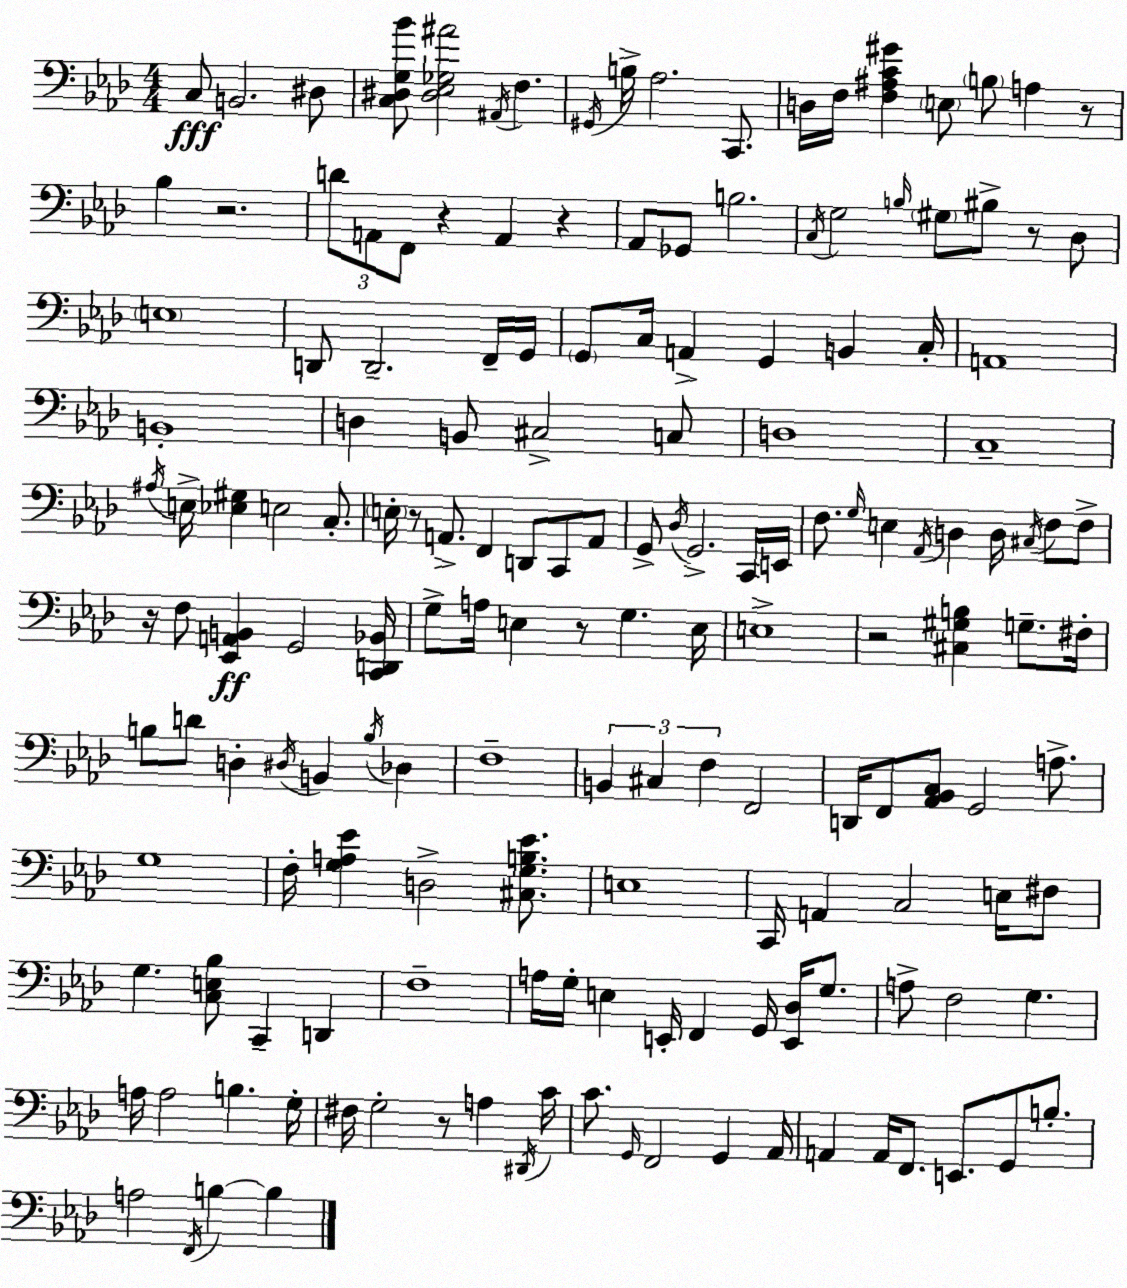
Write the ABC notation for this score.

X:1
T:
M:4/4
L:1/8
K:Ab clef=bass
!fff!C, =B,,6 ^D, | [C,^D,G,B] [^D,E,_G,^A]4 {/^A,,/2} F,3 | {/^G,,/2} !accent!=B,/2 A,6 C,,3/2 | =D,/2 F,/2 [F,^A,C^G]2 =E, =B, =A,2 z |
B,2 z6 | (3=D =A,, F,, z2 =A,,2 z2 | A,, _G,, =B,6 | {/C,/2} G,4 {=B,/2} ^G, !accent!^B, z D, |
=E,8 | =D,, !tenuto!=D,,6 !tenuto!F,,/2 G,,/2 | G,, C,/2 !accent!=A,,2 G,,2 =B,,2 .C,/2 | =A,,8 |
.=B,,8 | =D,2 =B,, !accent!^C,4 =C, | =D,8 | !tenuto!C,8 |
{/^A,/2} !accent!=E,/2 [_E,^G,]2 =E,4 .C,3/2 | .=E,/2 z !accent!=A,,3/2 F,,2 =D,, C,, =A,, | !accent!G,, {/D,/2} !accent!G,,6 C,,/2 =E,,/2 | F,3/2 {G,/2} =E,2 {/A,,/2} =D,2 =D,/2 {/^C,/2} F, !accent!F, |
z/2 F, !ff![E,,=A,,=B,,]2 G,,4 [C,,=D,,_B,,]/2 | !accent!G, =A,/2 =E,2 z G,3 =E,/2 | !accent!=E,8 | z4 [^C,^G,=B,]2 !tenuto!=G,3/2 .^F,/2 |
=B, =D .=D,2 {/^D,/2} =B,,2 {/=B,/2} _D,2 | !tenuto!F,8 | (3=B,,2 ^C,2 F,2 F,,4 | =D,,/2 F,, [A,,B,,C,] G,,4 !accent!=A,3/2 |
G,8 | .F,/2 [G,=A,E]2 !accent!=D,4 [^C,G,=B,E]3/2 | =E,8 | C,,/2 =A,,2 C,4 =E,/2 ^F, |
G,3 [C,=E,B,] !tenuto!C,,2 =D,,2 | !tenuto!F,8 | =A,/2 .G,/2 =E,2 .=E,,/2 F,,2 G,,/2 [=E,,D,]/2 G,3/2 | !accent!=A, F,4 G,3 |
=A,/2 =A,4 =B,3 .G,/2 | ^F,/2 .G,4 z =A,2 {/^D,,/2} C/2 | C3/2 {G,,/2} F,,4 G,,2 A,,/2 | =A,,2 =A,,/2 F,,3/2 =E,,3/2 G,, .=B,3/2 |
=A,4 {/F,,/2} =B,2- =B,2 |]